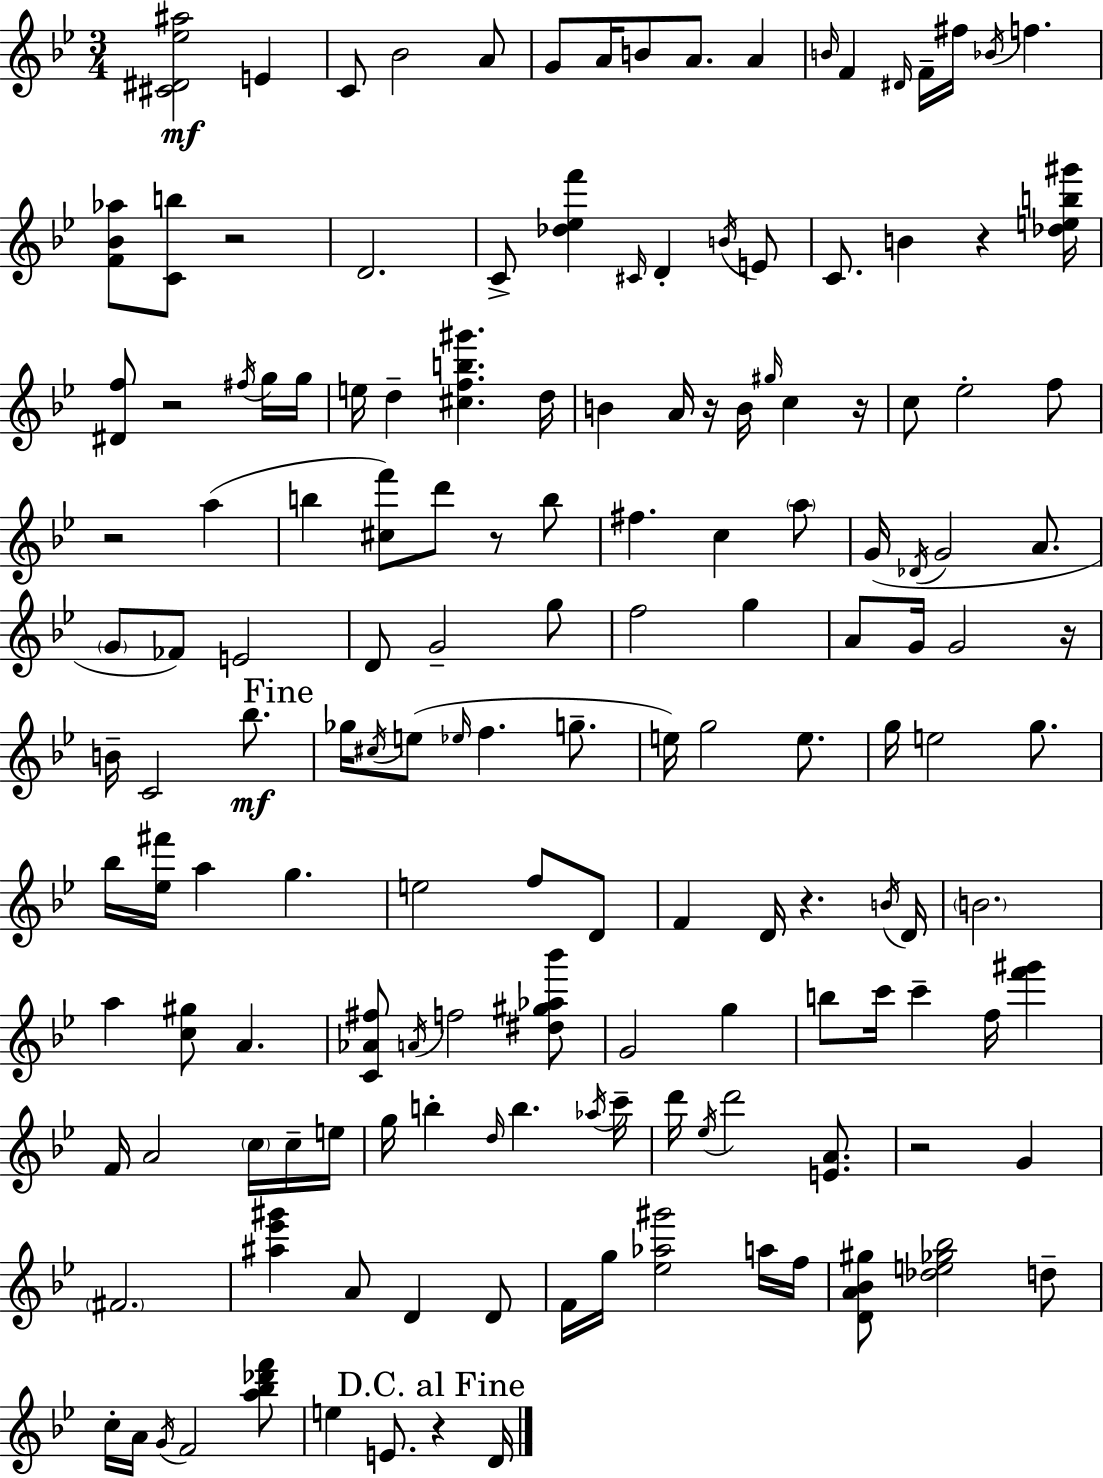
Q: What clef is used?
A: treble